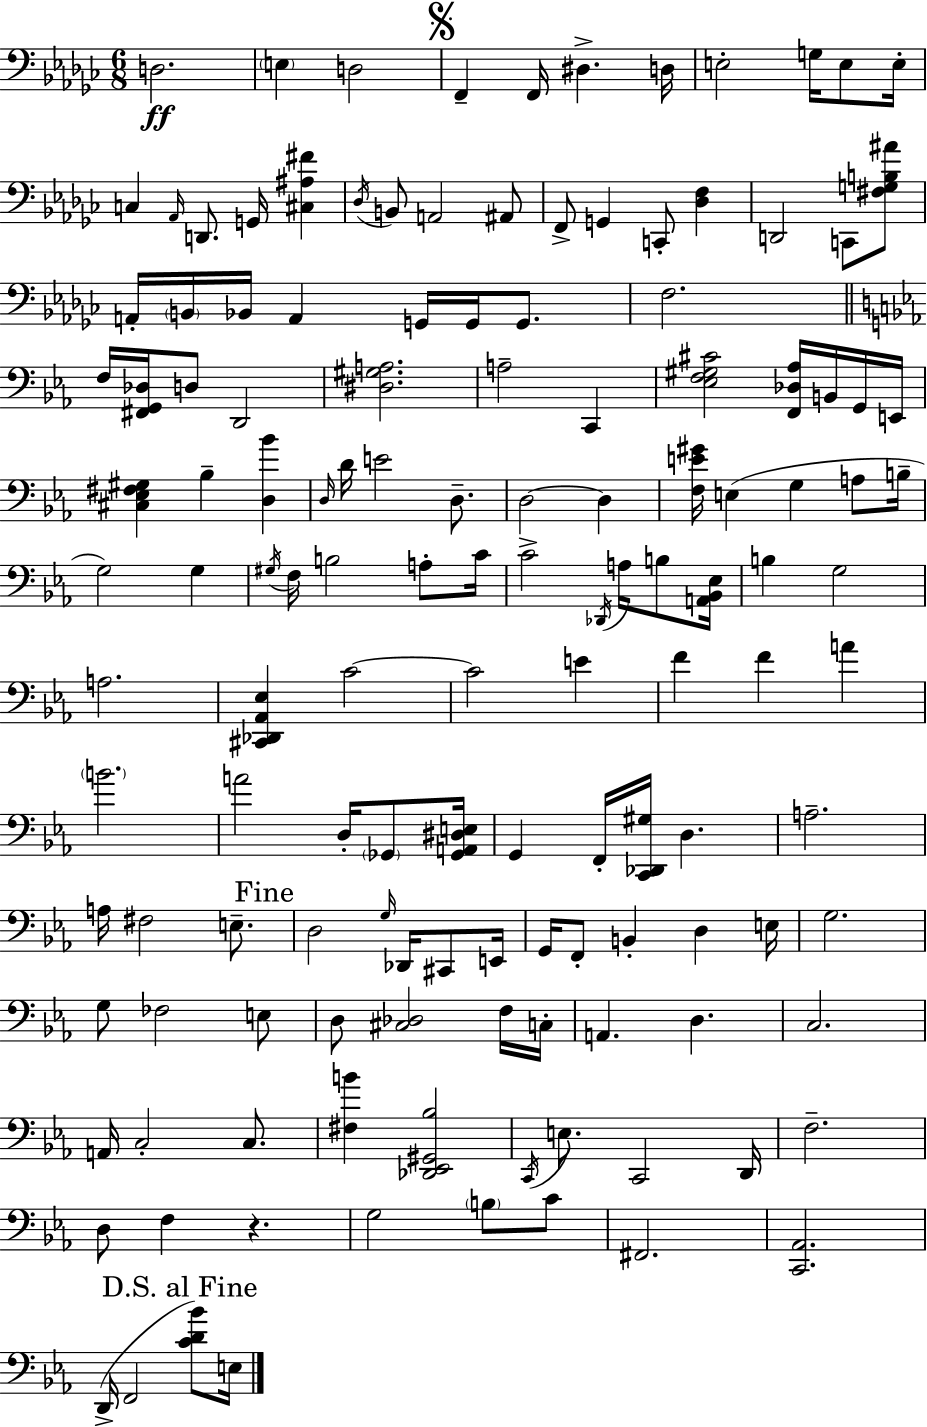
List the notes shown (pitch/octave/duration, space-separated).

D3/h. E3/q D3/h F2/q F2/s D#3/q. D3/s E3/h G3/s E3/e E3/s C3/q {Ab2/s} D2/e. G2/s [C#3,A#3,F#4]/q {Db3/s} B2/e A2/h A#2/e F2/e G2/q C2/e [Db3,F3]/q D2/h C2/e [F#3,G3,B3,A#4]/e A2/s B2/s Bb2/s A2/q G2/s G2/s G2/e. F3/h. F3/s [F#2,G2,Db3]/s D3/e D2/h [D#3,G#3,A3]/h. A3/h C2/q [Eb3,F3,G#3,C#4]/h [F2,Db3,Ab3]/s B2/s G2/s E2/s [C#3,Eb3,F#3,G#3]/q Bb3/q [D3,Bb4]/q {D3/s} D4/s E4/h D3/e. D3/h D3/q [F3,E4,G#4]/s E3/q G3/q A3/e B3/s G3/h G3/q {G#3/s} F3/s B3/h A3/e C4/s C4/h {Db2/s} A3/s B3/e [A2,Bb2,Eb3]/s B3/q G3/h A3/h. [C#2,Db2,Ab2,Eb3]/q C4/h C4/h E4/q F4/q F4/q A4/q B4/h. A4/h D3/s Gb2/e [Gb2,A2,D#3,E3]/s G2/q F2/s [C2,Db2,G#3]/s D3/q. A3/h. A3/s F#3/h E3/e. D3/h {G3/s} Db2/s C#2/e E2/s G2/s F2/e B2/q D3/q E3/s G3/h. G3/e Fb3/h E3/e D3/e [C#3,Db3]/h F3/s C3/s A2/q. D3/q. C3/h. A2/s C3/h C3/e. [F#3,B4]/q [Db2,Eb2,G#2,Bb3]/h {C2/s} E3/e. C2/h D2/s F3/h. D3/e F3/q R/q. G3/h B3/e C4/e F#2/h. [C2,Ab2]/h. D2/s F2/h [C4,D4,Bb4]/e E3/s